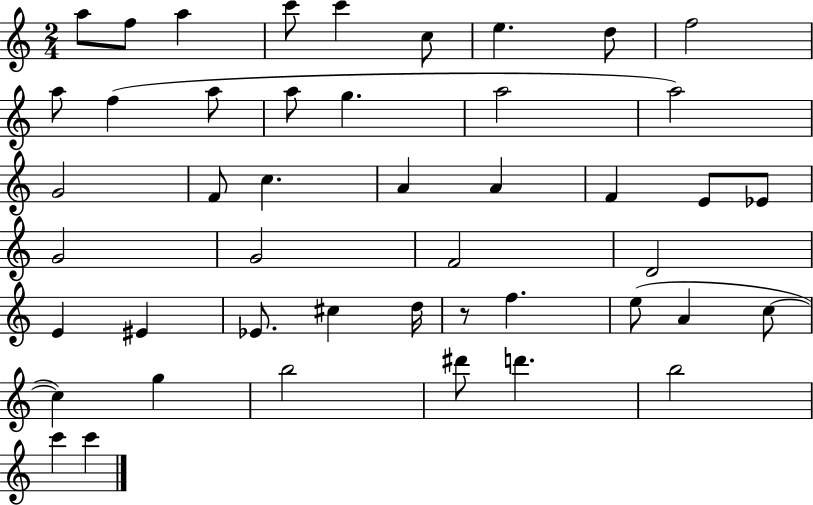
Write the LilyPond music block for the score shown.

{
  \clef treble
  \numericTimeSignature
  \time 2/4
  \key c \major
  a''8 f''8 a''4 | c'''8 c'''4 c''8 | e''4. d''8 | f''2 | \break a''8 f''4( a''8 | a''8 g''4. | a''2 | a''2) | \break g'2 | f'8 c''4. | a'4 a'4 | f'4 e'8 ees'8 | \break g'2 | g'2 | f'2 | d'2 | \break e'4 eis'4 | ees'8. cis''4 d''16 | r8 f''4. | e''8( a'4 c''8~ | \break c''4) g''4 | b''2 | dis'''8 d'''4. | b''2 | \break c'''4 c'''4 | \bar "|."
}